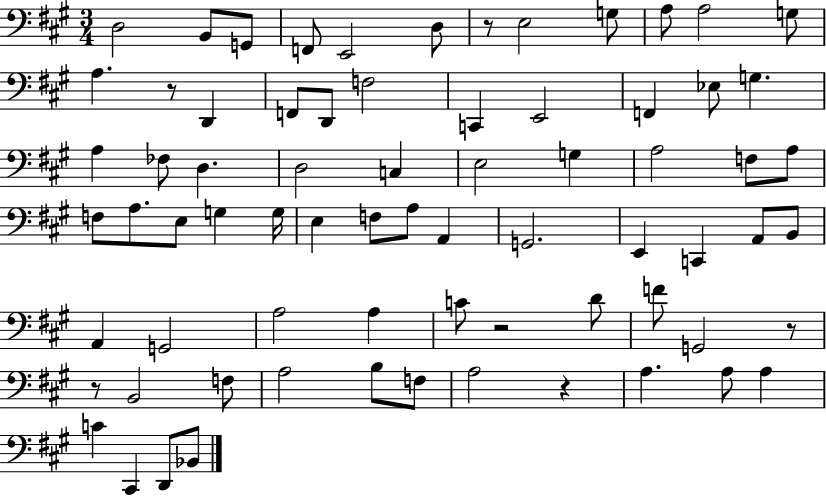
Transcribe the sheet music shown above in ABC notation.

X:1
T:
M:3/4
L:1/8
K:A clef=bass
D,4 B,, =G,, | =F,, E,,4 D, | z E,4 =G, | A, A,4 =G, |
A,3 z D,,2 | =F,, D,, =F,4 | =C,,2 E,,4 | =F,,2 _E, =G,3 |
A,2 _F, D,3 | D,4 =C,2 | E,4 =G,2 | A,4 =F, A, |
=F, A,3/2 E, =G,2 =G,/2 | E,2 =F, A, A,,2 | =G,,6 | E,,2 =C,,2 A,, B,, |
A,,2 =G,,4 | A,4 A,2 | =C z4 D | =F =G,,4 z |
z B,,4 =F, | A,4 B, =F, | A,4 z2 | A,3 A, A,2 |
=C2 ^C,,2 D,, _B,, |]